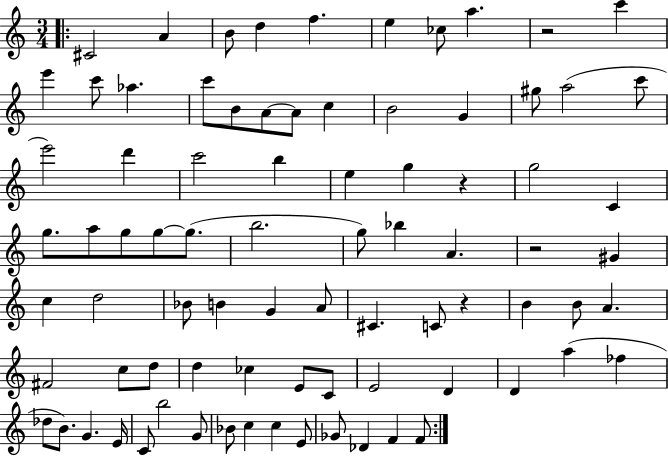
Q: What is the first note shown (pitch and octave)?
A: C#4